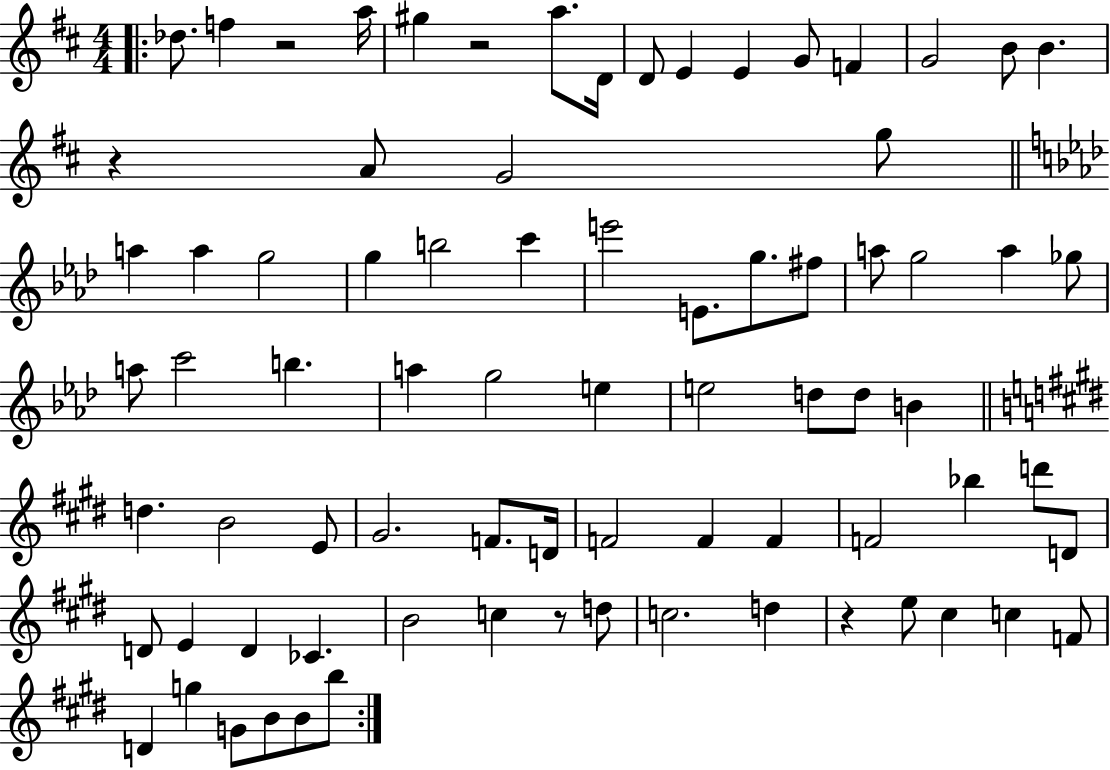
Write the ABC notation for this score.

X:1
T:
M:4/4
L:1/8
K:D
|: _d3/2 =f2 z4 a/2 | ^g2 z4 a3/2 D/2 | D E2 E2 G =F2 | G4 B B3 |
z2 A G4 g ||
K:Ab
=a2 =a2 g4 | g2 =b4 c'2 | =e'4 =E3/2 g3/2 ^f | =a g4 =a2 _g |
=a c'4 =b3 | =a2 g4 =e2 | =e4 =d =d =B2 ||
K:E
=d3 B4 E | G6 =F3/2 =D/2 | =F4 =F2 =F2 | =F4 _b2 =d' =D |
=D E2 =D2 _C3 | B4 =c2 z =d | =c6 =d2 | z2 e c2 =c2 =F |
=D2 =g2 =G B B b :|